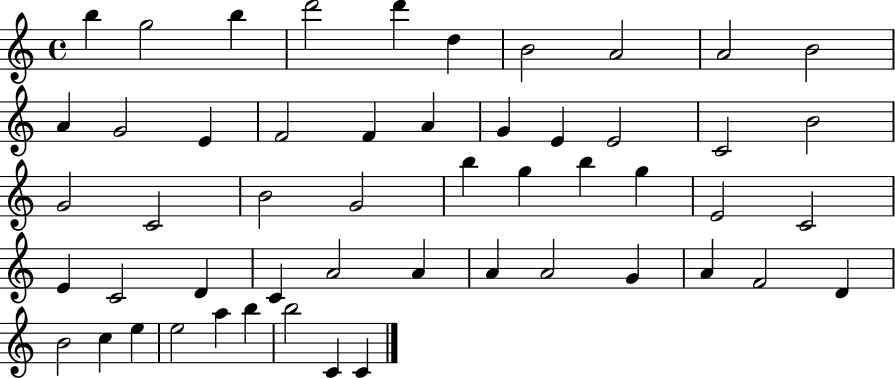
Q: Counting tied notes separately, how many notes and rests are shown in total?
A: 52